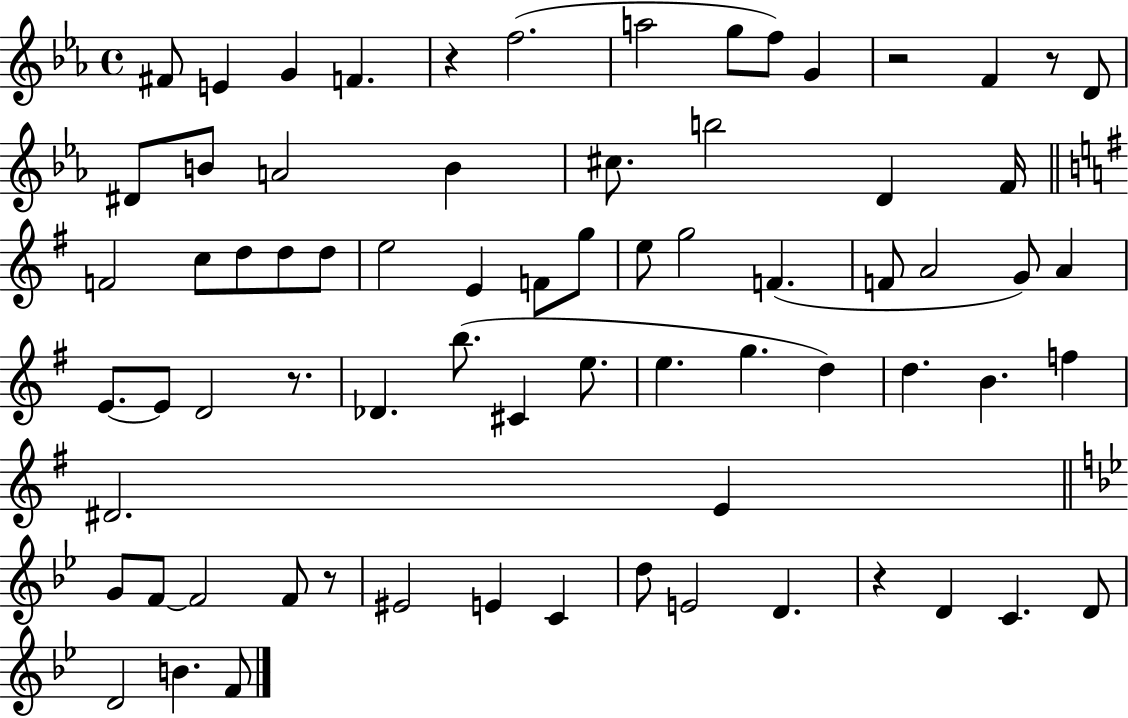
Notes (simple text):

F#4/e E4/q G4/q F4/q. R/q F5/h. A5/h G5/e F5/e G4/q R/h F4/q R/e D4/e D#4/e B4/e A4/h B4/q C#5/e. B5/h D4/q F4/s F4/h C5/e D5/e D5/e D5/e E5/h E4/q F4/e G5/e E5/e G5/h F4/q. F4/e A4/h G4/e A4/q E4/e. E4/e D4/h R/e. Db4/q. B5/e. C#4/q E5/e. E5/q. G5/q. D5/q D5/q. B4/q. F5/q D#4/h. E4/q G4/e F4/e F4/h F4/e R/e E#4/h E4/q C4/q D5/e E4/h D4/q. R/q D4/q C4/q. D4/e D4/h B4/q. F4/e